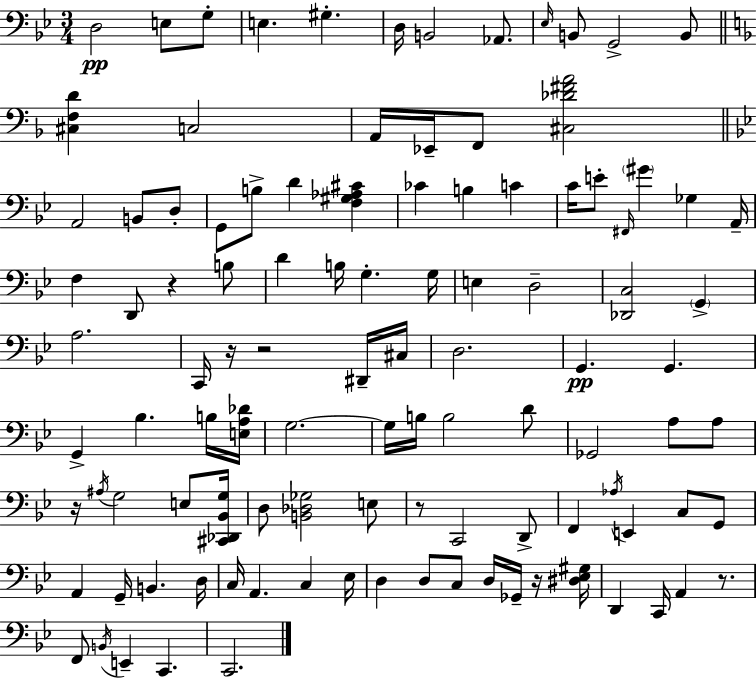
X:1
T:
M:3/4
L:1/8
K:Gm clef=bass
!pp!D,4 =E, .G, | =E,3 .^G,3 | D,/2 =B,,4 _A,,3/2 | {E,/2} =B,, !accent!G,,4 =B,, ||
K:F clef=bass
[^C,F,D]2 =C,4 | A,,/2 !tenuto!_E,,/2 F,, [^C,_D^FA]4 ||
K:Bb clef=bass
A,,4 =B,, .D, | G,, !accent!=B, D2 [F,^G,_A,^C]2 | _C2 =B,2 =C2 | C/2 .=E {^F,,/2} ^G2 _G,2 !tenuto!A,,/2 |
F,2 D,, z2 =B, | D2 =B,/2 .G,3 G,/2 | =E,2 !tenuto!D,4 | [_D,,C,]4 !accent!G,,2 |
A,6 | C,,/2 z/2 z4 !tenuto!^D,,/2 ^C,/2 | D,6 | !pp!G,,3 G,,3 |
!accent!G,,2 B,3 =B,/2 [=E,A,_D]/2 | G,6- | G,/2 =B,/2 =B,4 D | _G,,4 A, A, |
z/2 {/^A,/2} G,4 =E, [^C,,_D,,B,,G,]/2 | D, [=B,,_D,_G,]4 =E, | z C,,4 !accent!D,, | F,,2 {/_A,/2} =E,,2 C, G,, |
A,,2 !tenuto!G,,/2 =B,,3 D,/2 | C,/2 A,,3 C,2 E,/2 | D,2 D, C, D,/2 !tenuto!_G,,/2 z/2 [^D,E,^G,]/2 | D,,2 C,,/2 A,,2 z3/2 |
F,, {/=B,,/2} !tenuto!=E,,2 C,,3 | C,,6 |]